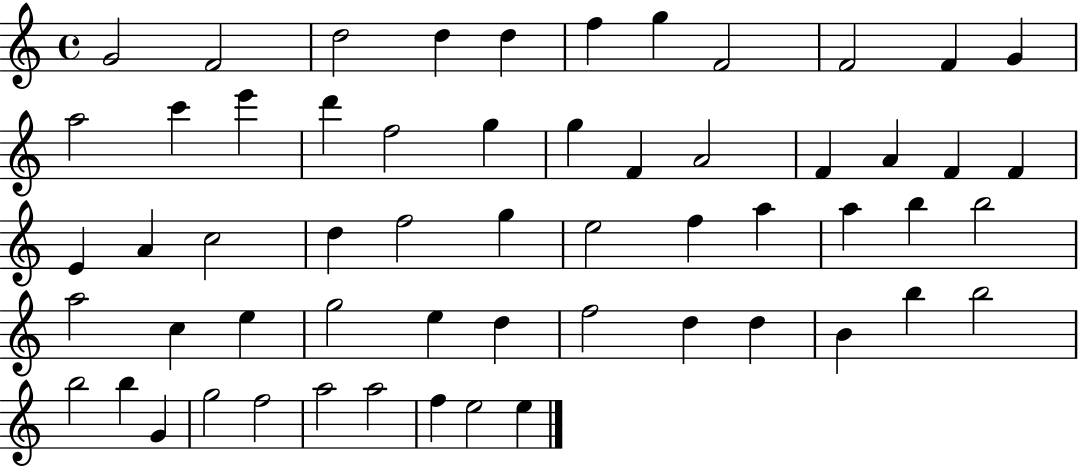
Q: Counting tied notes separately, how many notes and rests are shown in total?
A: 58